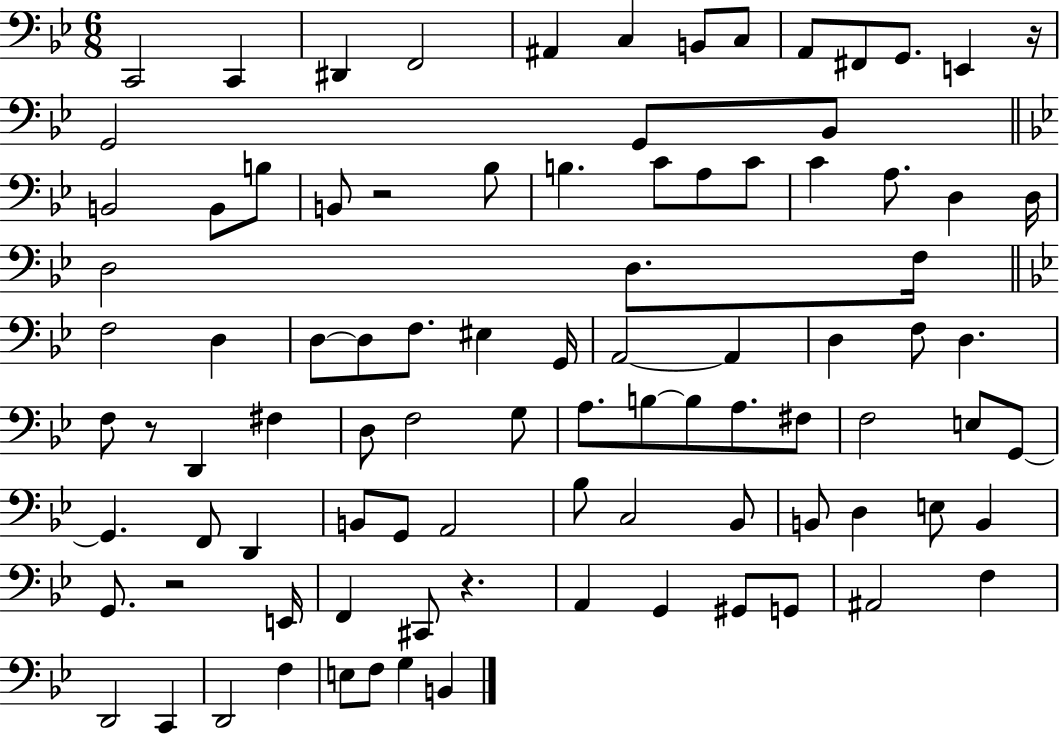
C2/h C2/q D#2/q F2/h A#2/q C3/q B2/e C3/e A2/e F#2/e G2/e. E2/q R/s G2/h G2/e Bb2/e B2/h B2/e B3/e B2/e R/h Bb3/e B3/q. C4/e A3/e C4/e C4/q A3/e. D3/q D3/s D3/h D3/e. F3/s F3/h D3/q D3/e D3/e F3/e. E#3/q G2/s A2/h A2/q D3/q F3/e D3/q. F3/e R/e D2/q F#3/q D3/e F3/h G3/e A3/e. B3/e B3/e A3/e. F#3/e F3/h E3/e G2/e G2/q. F2/e D2/q B2/e G2/e A2/h Bb3/e C3/h Bb2/e B2/e D3/q E3/e B2/q G2/e. R/h E2/s F2/q C#2/e R/q. A2/q G2/q G#2/e G2/e A#2/h F3/q D2/h C2/q D2/h F3/q E3/e F3/e G3/q B2/q